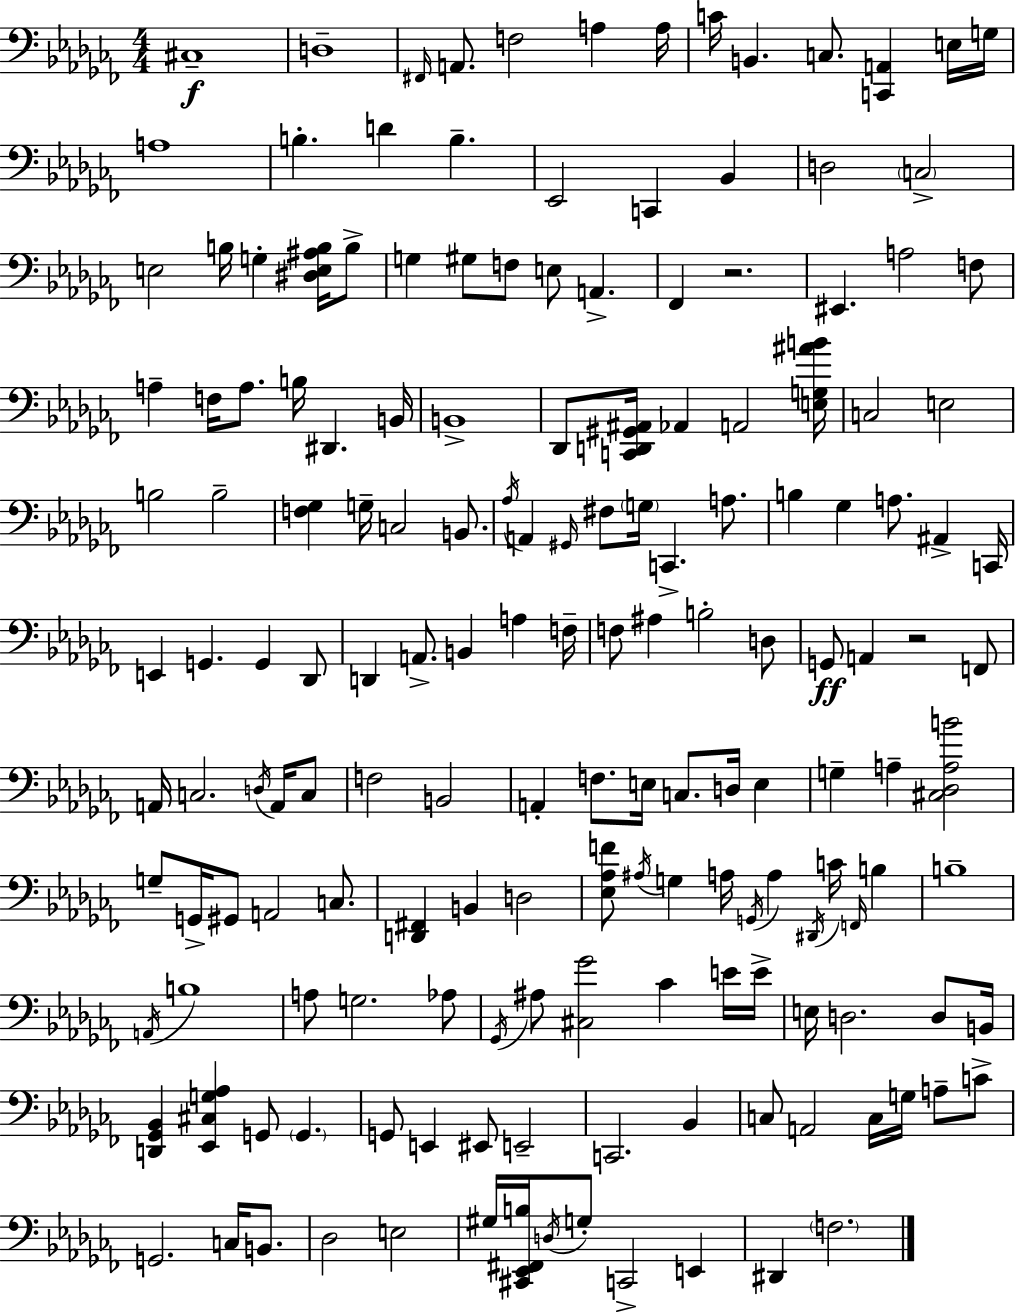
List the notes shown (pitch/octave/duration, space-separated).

C#3/w D3/w {F#2/s} A2/e. F3/h A3/q A3/s C4/s B2/q. C3/e. [C2,A2]/q E3/s G3/s A3/w B3/q. D4/q B3/q. Eb2/h C2/q Bb2/q D3/h C3/h E3/h B3/s G3/q [D#3,E3,A#3,B3]/s B3/e G3/q G#3/e F3/e E3/e A2/q. Fb2/q R/h. E#2/q. A3/h F3/e A3/q F3/s A3/e. B3/s D#2/q. B2/s B2/w Db2/e [C2,D2,G#2,A#2]/s Ab2/q A2/h [E3,G3,A#4,B4]/s C3/h E3/h B3/h B3/h [F3,Gb3]/q G3/s C3/h B2/e. {Ab3/s} A2/q {G#2/s} F#3/e G3/s C2/q. A3/e. B3/q Gb3/q A3/e. A#2/q C2/s E2/q G2/q. G2/q Db2/e D2/q A2/e. B2/q A3/q F3/s F3/e A#3/q B3/h D3/e G2/e A2/q R/h F2/e A2/s C3/h. {D3/s} A2/s C3/e F3/h B2/h A2/q F3/e. E3/s C3/e. D3/s E3/q G3/q A3/q [C#3,Db3,A3,B4]/h G3/e G2/s G#2/e A2/h C3/e. [D2,F#2]/q B2/q D3/h [Eb3,Ab3,F4]/e {A#3/s} G3/q A3/s {G2/s} A3/q {D#2/s} C4/s {F2/s} B3/q B3/w {A2/s} B3/w A3/e G3/h. Ab3/e {Gb2/s} A#3/e [C#3,Gb4]/h Cb4/q E4/s E4/s E3/s D3/h. D3/e B2/s [D2,Gb2,Bb2]/q [Eb2,C#3,G3,Ab3]/q G2/e G2/q. G2/e E2/q E#2/e E2/h C2/h. Bb2/q C3/e A2/h C3/s G3/s A3/e C4/e G2/h. C3/s B2/e. Db3/h E3/h G#3/s [C#2,Eb2,F#2,B3]/s {D3/s} G3/e C2/h E2/q D#2/q F3/h.